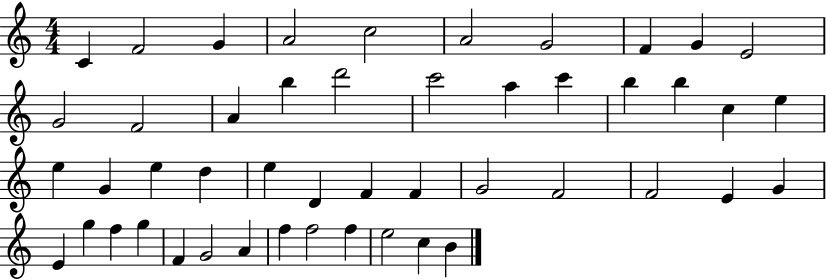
{
  \clef treble
  \numericTimeSignature
  \time 4/4
  \key c \major
  c'4 f'2 g'4 | a'2 c''2 | a'2 g'2 | f'4 g'4 e'2 | \break g'2 f'2 | a'4 b''4 d'''2 | c'''2 a''4 c'''4 | b''4 b''4 c''4 e''4 | \break e''4 g'4 e''4 d''4 | e''4 d'4 f'4 f'4 | g'2 f'2 | f'2 e'4 g'4 | \break e'4 g''4 f''4 g''4 | f'4 g'2 a'4 | f''4 f''2 f''4 | e''2 c''4 b'4 | \break \bar "|."
}